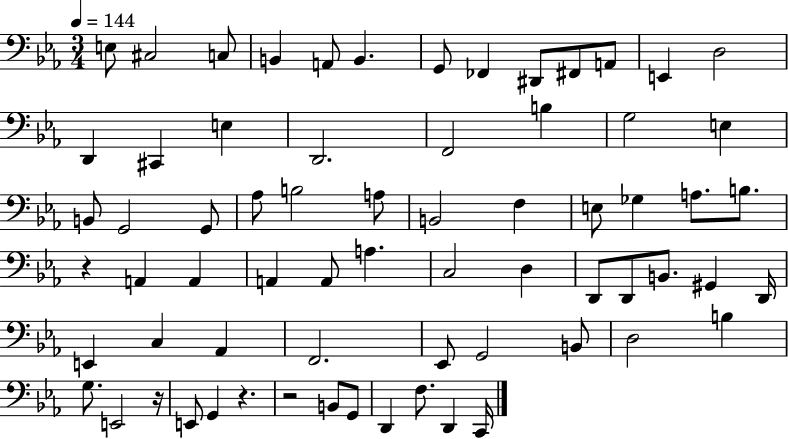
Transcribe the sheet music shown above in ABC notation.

X:1
T:
M:3/4
L:1/8
Q:1/4=144
K:Eb clef=bass
=E, ^C,4 =C, | =B,,2 =A,, =B,,3 | G,, _F,,2 ^D,, ^F,, =A,, | =E,,2 D,4 |
D,,2 ^C,,2 =E,2 | D,,6 | F,,4 =B,2 | G,4 =E,2 |
=B,, G,,4 G,, | A, =B,4 =A, | =B,,4 F,2 | =E, _G,2 =A,3/2 =B,3/2 |
z2 =A,,2 =A,,2 | =A,,2 =A,, =A,3 | C,4 D,2 | D,, D,, =B,,3/2 ^G,,2 D,,/2 |
=E,,2 C,2 A,,2 | F,,6 | E,, G,,4 =B,, | D,4 =B,2 |
G,3/2 =E,,4 z/2 | =E,, G,,2 z3 | z4 =B,, G,, | D,,2 F,3/2 D,,2 C,,/2 |]